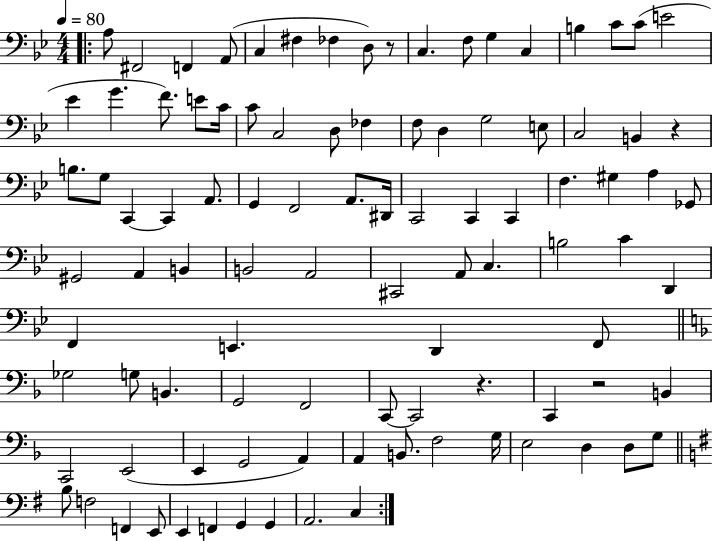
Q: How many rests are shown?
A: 4